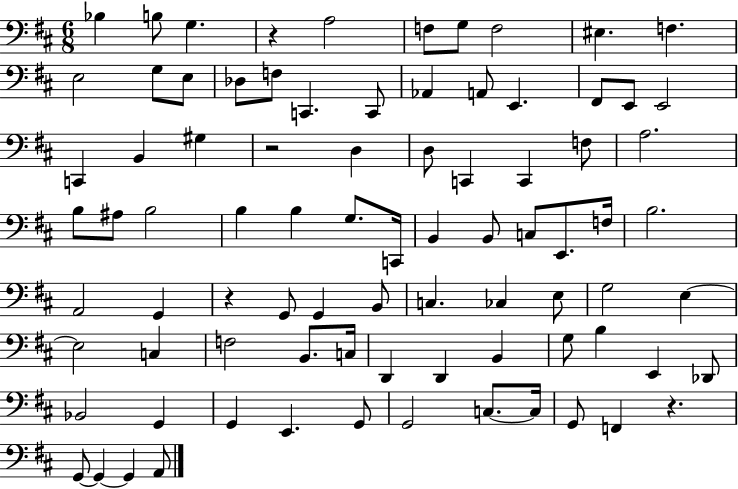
Bb3/q B3/e G3/q. R/q A3/h F3/e G3/e F3/h E#3/q. F3/q. E3/h G3/e E3/e Db3/e F3/e C2/q. C2/e Ab2/q A2/e E2/q. F#2/e E2/e E2/h C2/q B2/q G#3/q R/h D3/q D3/e C2/q C2/q F3/e A3/h. B3/e A#3/e B3/h B3/q B3/q G3/e. C2/s B2/q B2/e C3/e E2/e. F3/s B3/h. A2/h G2/q R/q G2/e G2/q B2/e C3/q. Cb3/q E3/e G3/h E3/q E3/h C3/q F3/h B2/e. C3/s D2/q D2/q B2/q G3/e B3/q E2/q Db2/e Bb2/h G2/q G2/q E2/q. G2/e G2/h C3/e. C3/s G2/e F2/q R/q. G2/e G2/q G2/q A2/e